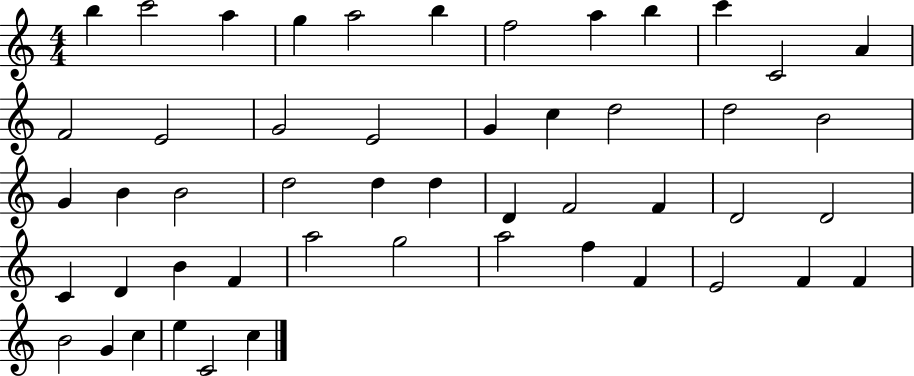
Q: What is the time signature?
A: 4/4